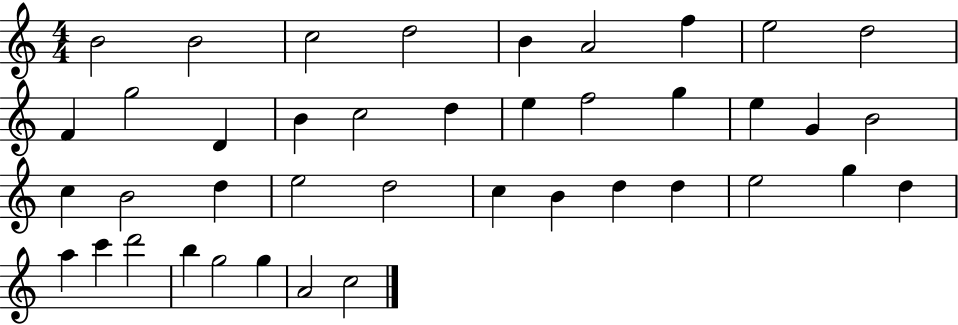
X:1
T:
M:4/4
L:1/8
K:C
B4 B4 | c4 d4 | B2 A4 f2 | e4 d4 |
F2 g4 D2 | B2 c4 d2 | e2 f4 g2 | e2 G2 B4 |
c2 B4 d2 | e4 d4 | c2 B2 d2 d2 | e4 g2 d2 |
a2 c'2 d'4 | b2 g4 g2 | A4 c4 |]